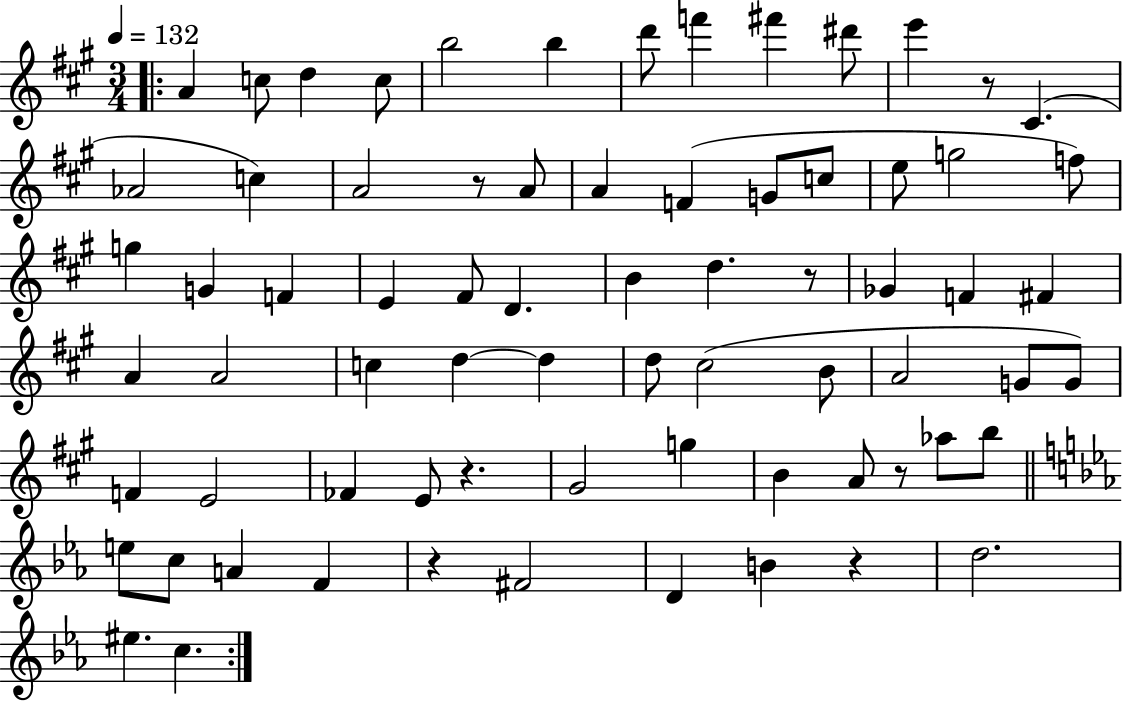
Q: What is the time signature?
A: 3/4